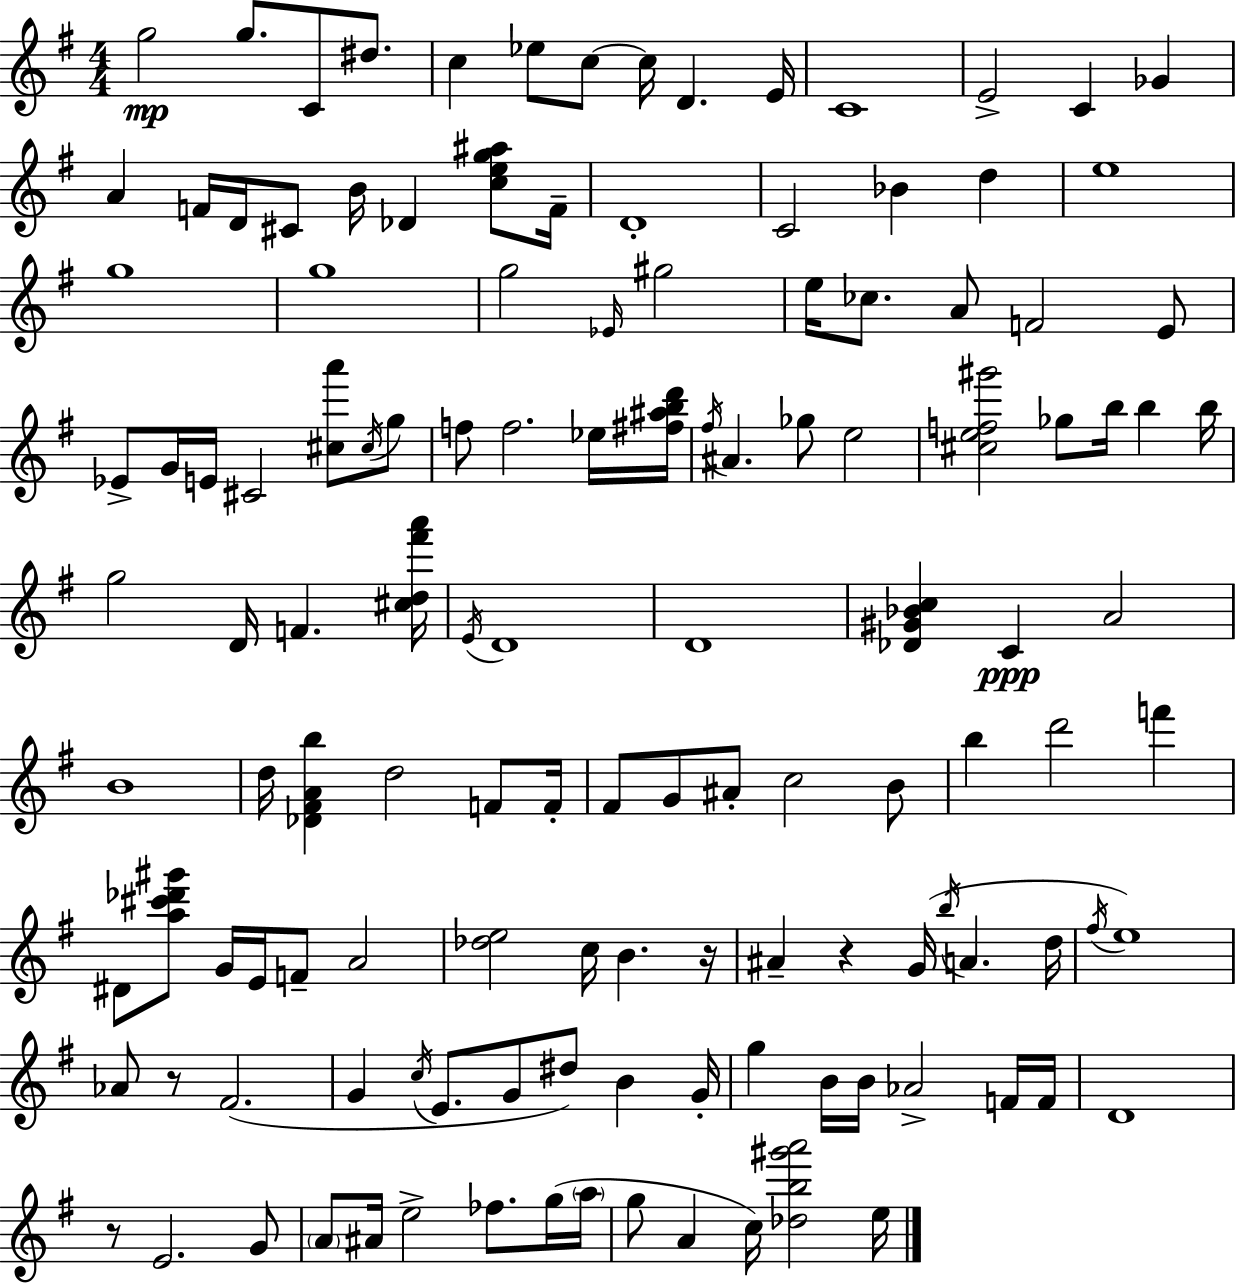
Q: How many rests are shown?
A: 4